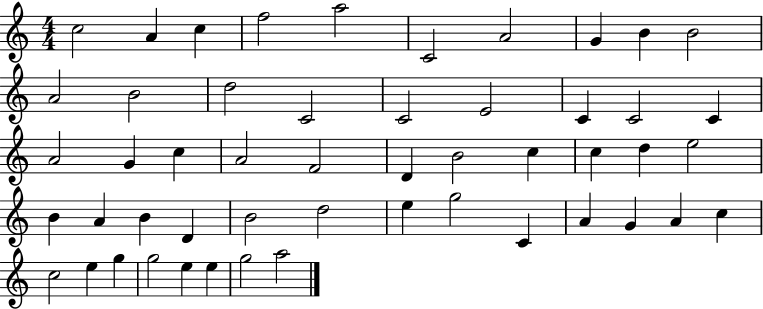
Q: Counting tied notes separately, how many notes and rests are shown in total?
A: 51